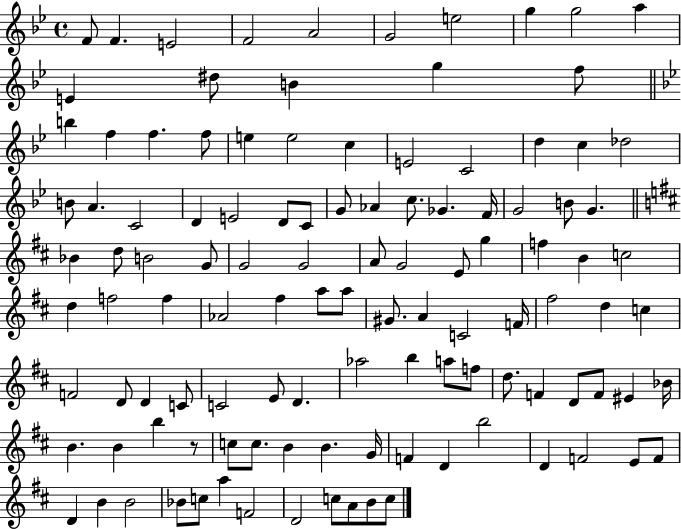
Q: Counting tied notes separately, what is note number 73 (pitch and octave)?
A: C4